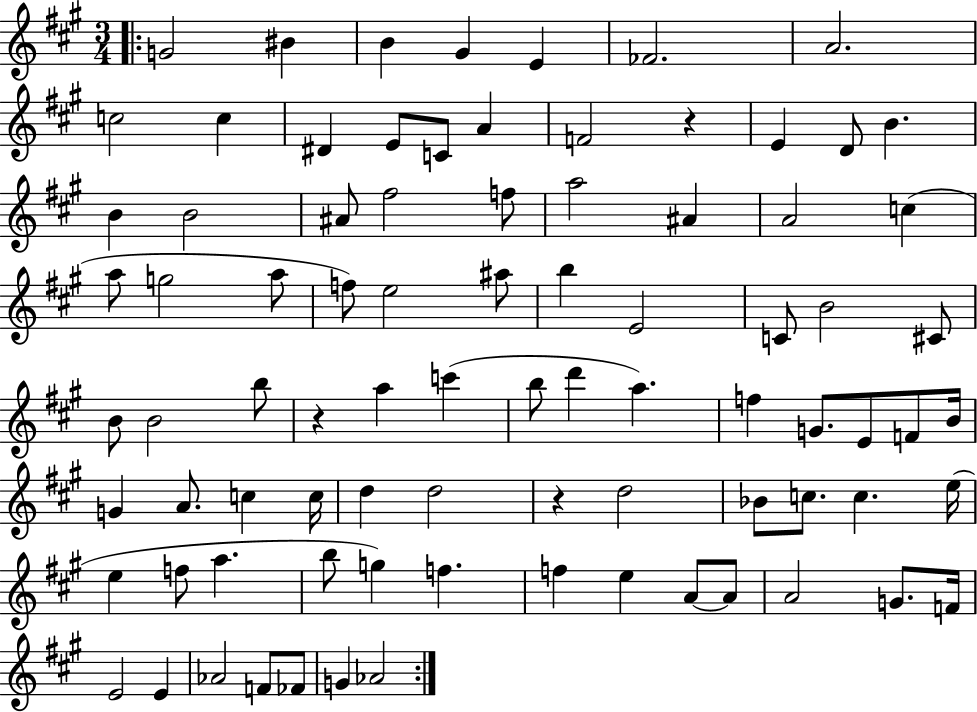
X:1
T:
M:3/4
L:1/8
K:A
|: =G4 ^B2 | B2 G2 E2 | _F6 | A6 |
=c4 =c2 | ^D2 E =C A2 | =F4 z2 | E2 D B3 |
B2 B4 | ^A f4 =f | a4 ^A2 | A4 (=c2 |
a =g4 a | =f) e4 ^a | b2 E4 | =C B4 ^C |
B B4 b | z2 a2 (=c'2 | b d'2 a3) | =f2 =G3/2 E =F B/2 |
=G2 A3/2 =c2 =c/2 | d2 d4 | z2 d4 | _B =c3/2 =c3 (e/2 |
e2 =f a3 | b =g2) =f3 | =f2 e2 A- A | A4 =G3/2 =F/2 |
E4 E2 | _A4 =F _F | =G2 _A4 :|